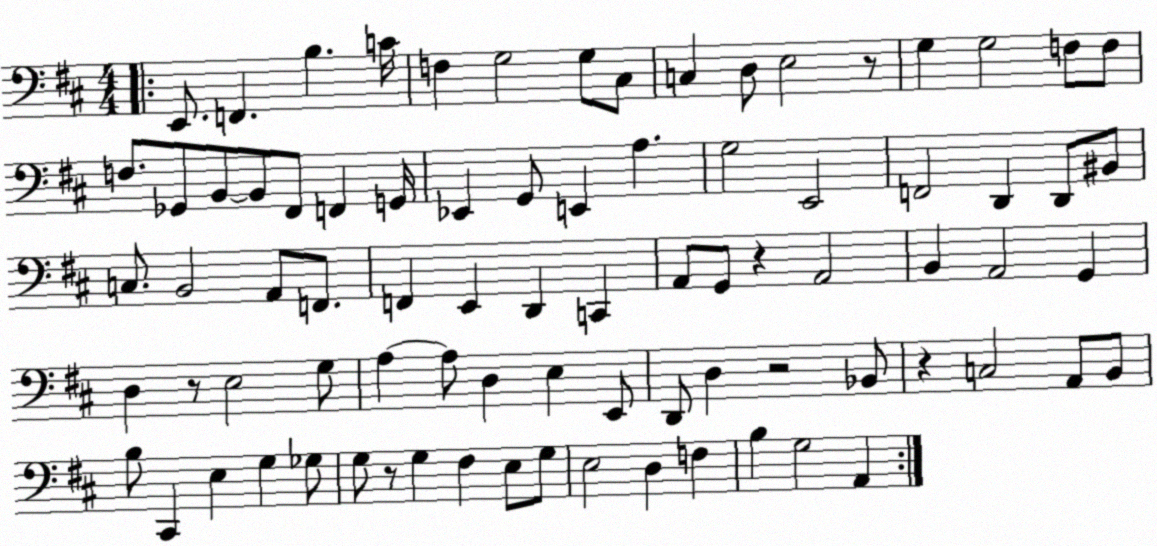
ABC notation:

X:1
T:
M:4/4
L:1/8
K:D clef=bass
|: E,,3/2 =F,,3 B,3 =C/2 | =F,2 G,4 G, C, | =C,2 D, E,4 z | G,2 G,4 =F, =F, |
=F,3/2 _G,, B,,- B,, ^F,, =F,,2 =G,,/2 | _E,,2 G,, =E,,2 A,3 | G,4 E,,4 | =F,,4 D,,2 D,, ^B,, |
=C,3/2 B,,4 A,, =F,,3/2 | =F,,2 E,,2 D,,2 =C,,2 | A,, G,, z2 A,,4 | B,,2 A,,4 G,,2 |
D,2 z E,4 G, | A,2- A, D,2 E,2 E,, | D,, D,2 z4 _B,, | z2 =C,4 A,, B,, |
B, C,,2 E,2 G,2 _G, | G, z G,2 F,2 E, G, | E,4 D,2 =F,2 | B,2 G,4 A,,2 :|